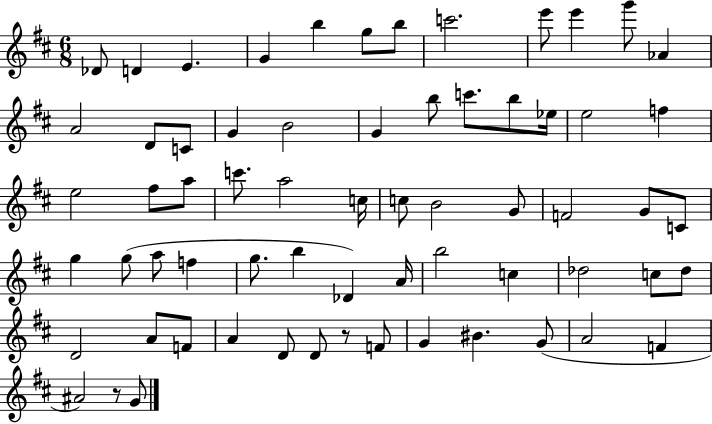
Db4/e D4/q E4/q. G4/q B5/q G5/e B5/e C6/h. E6/e E6/q G6/e Ab4/q A4/h D4/e C4/e G4/q B4/h G4/q B5/e C6/e. B5/e Eb5/s E5/h F5/q E5/h F#5/e A5/e C6/e. A5/h C5/s C5/e B4/h G4/e F4/h G4/e C4/e G5/q G5/e A5/e F5/q G5/e. B5/q Db4/q A4/s B5/h C5/q Db5/h C5/e Db5/e D4/h A4/e F4/e A4/q D4/e D4/e R/e F4/e G4/q B#4/q. G4/e A4/h F4/q A#4/h R/e G4/e